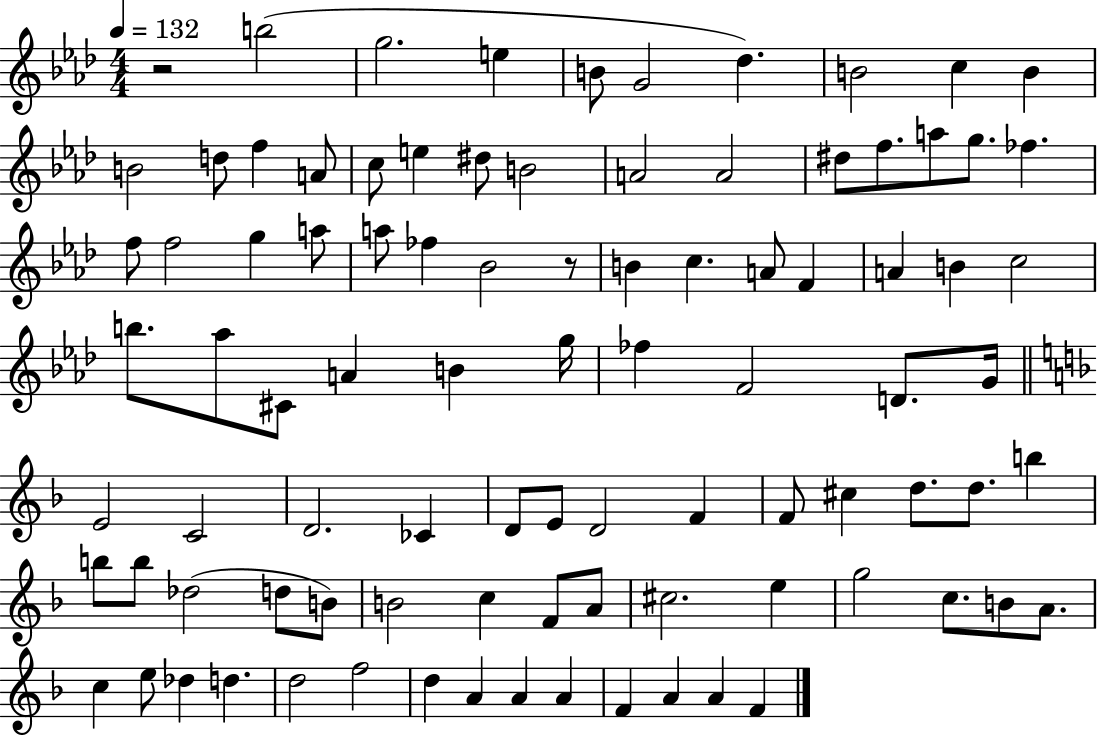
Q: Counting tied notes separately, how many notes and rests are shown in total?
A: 92